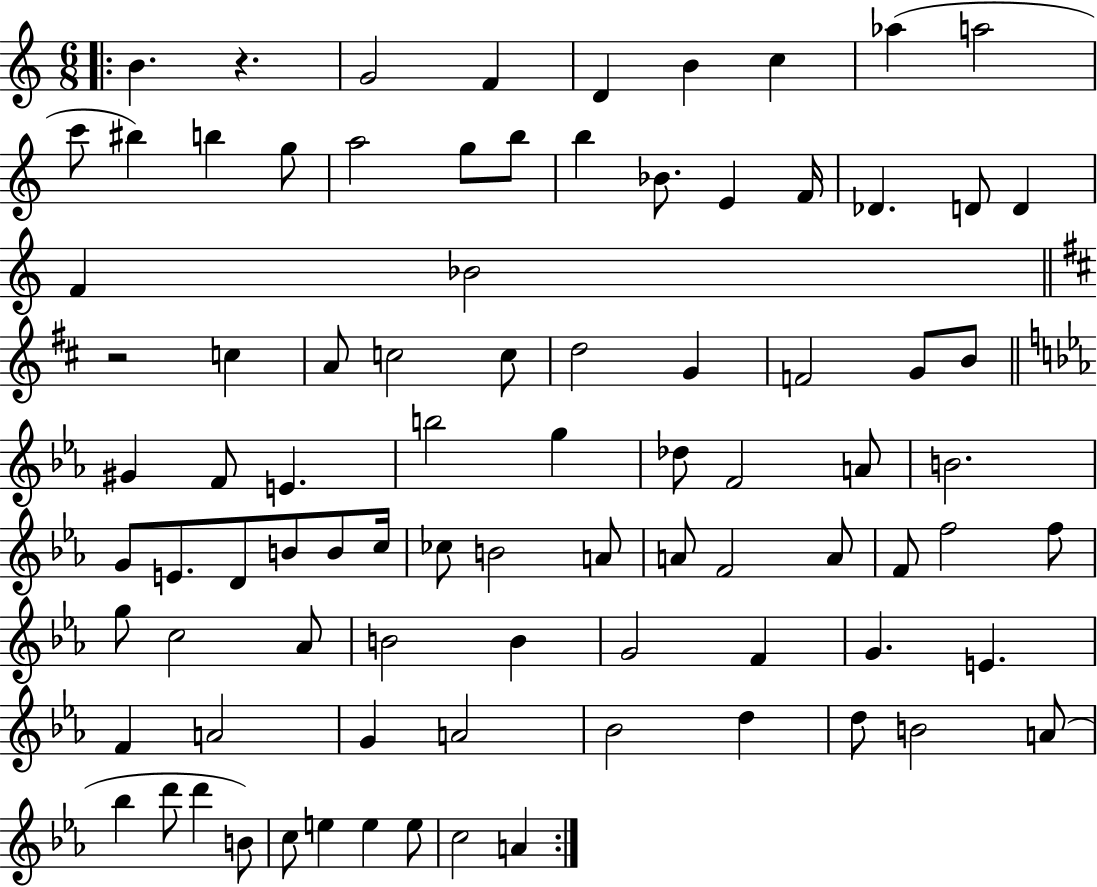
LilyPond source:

{
  \clef treble
  \numericTimeSignature
  \time 6/8
  \key c \major
  \repeat volta 2 { \bar ".|:" b'4. r4. | g'2 f'4 | d'4 b'4 c''4 | aes''4( a''2 | \break c'''8 bis''4) b''4 g''8 | a''2 g''8 b''8 | b''4 bes'8. e'4 f'16 | des'4. d'8 d'4 | \break f'4 bes'2 | \bar "||" \break \key d \major r2 c''4 | a'8 c''2 c''8 | d''2 g'4 | f'2 g'8 b'8 | \break \bar "||" \break \key c \minor gis'4 f'8 e'4. | b''2 g''4 | des''8 f'2 a'8 | b'2. | \break g'8 e'8. d'8 b'8 b'8 c''16 | ces''8 b'2 a'8 | a'8 f'2 a'8 | f'8 f''2 f''8 | \break g''8 c''2 aes'8 | b'2 b'4 | g'2 f'4 | g'4. e'4. | \break f'4 a'2 | g'4 a'2 | bes'2 d''4 | d''8 b'2 a'8( | \break bes''4 d'''8 d'''4 b'8) | c''8 e''4 e''4 e''8 | c''2 a'4 | }
}